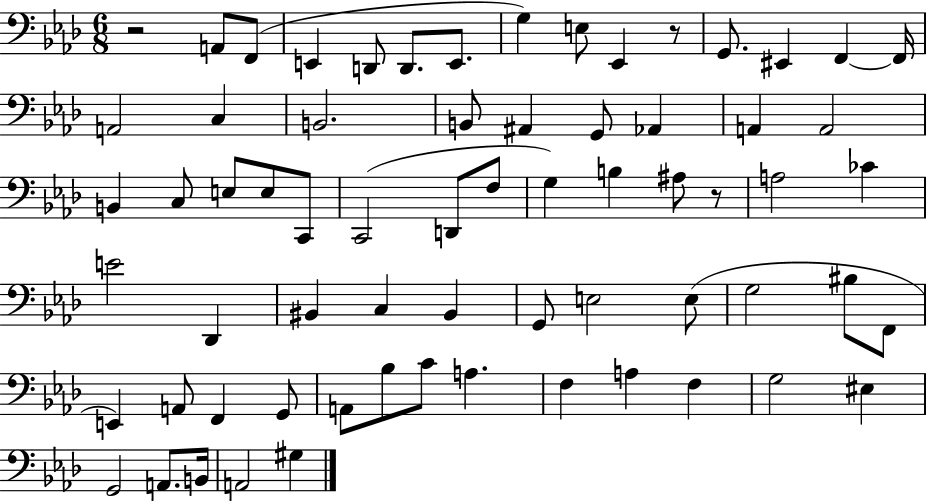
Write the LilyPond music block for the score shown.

{
  \clef bass
  \numericTimeSignature
  \time 6/8
  \key aes \major
  r2 a,8 f,8( | e,4 d,8 d,8. e,8. | g4) e8 ees,4 r8 | g,8. eis,4 f,4~ f,16 | \break a,2 c4 | b,2. | b,8 ais,4 g,8 aes,4 | a,4 a,2 | \break b,4 c8 e8 e8 c,8 | c,2( d,8 f8 | g4) b4 ais8 r8 | a2 ces'4 | \break e'2 des,4 | bis,4 c4 bis,4 | g,8 e2 e8( | g2 bis8 f,8 | \break e,4) a,8 f,4 g,8 | a,8 bes8 c'8 a4. | f4 a4 f4 | g2 eis4 | \break g,2 a,8. b,16 | a,2 gis4 | \bar "|."
}